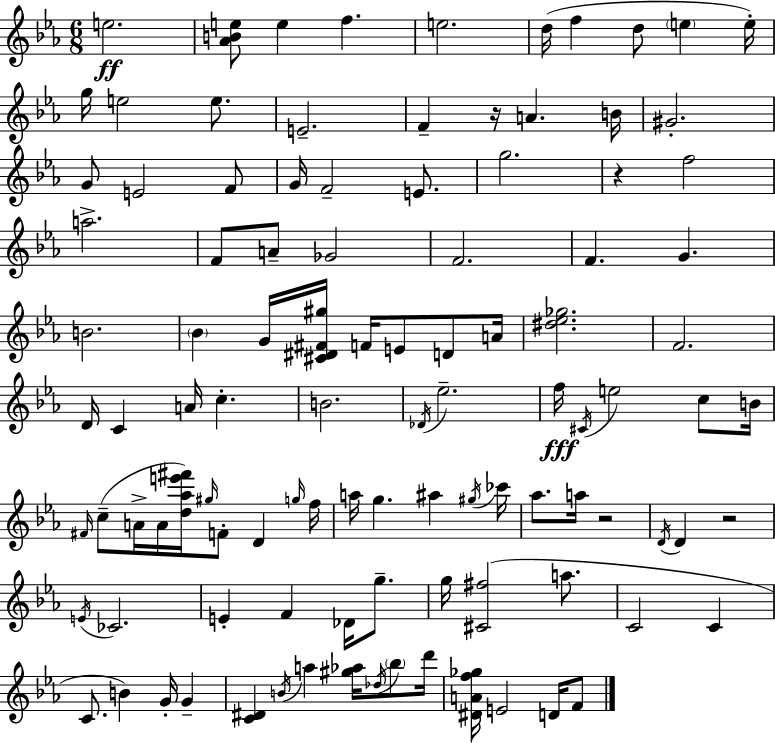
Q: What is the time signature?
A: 6/8